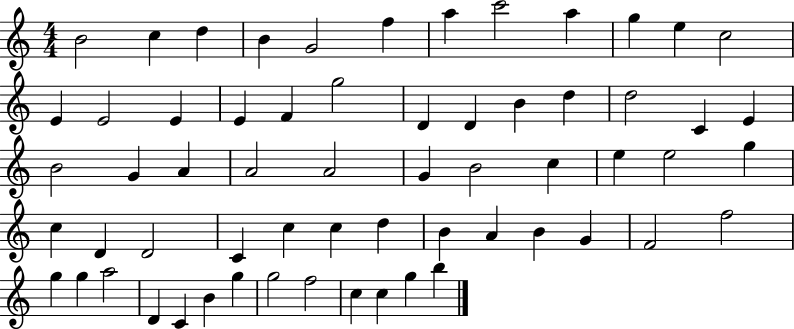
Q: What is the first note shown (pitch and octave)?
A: B4